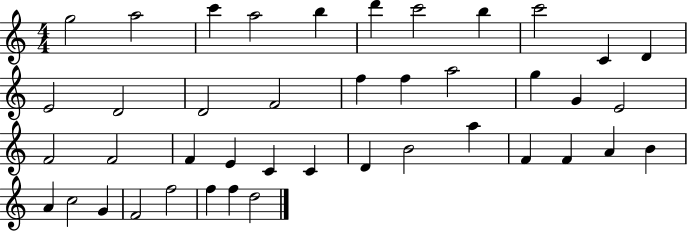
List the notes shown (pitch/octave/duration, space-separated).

G5/h A5/h C6/q A5/h B5/q D6/q C6/h B5/q C6/h C4/q D4/q E4/h D4/h D4/h F4/h F5/q F5/q A5/h G5/q G4/q E4/h F4/h F4/h F4/q E4/q C4/q C4/q D4/q B4/h A5/q F4/q F4/q A4/q B4/q A4/q C5/h G4/q F4/h F5/h F5/q F5/q D5/h